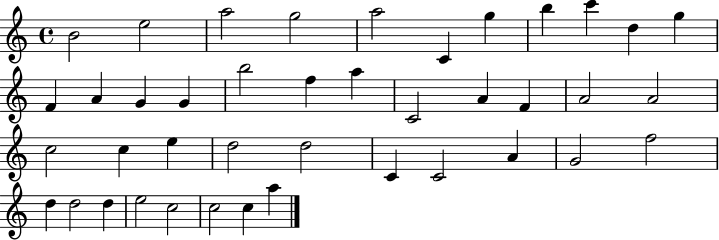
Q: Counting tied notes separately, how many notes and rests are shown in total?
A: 41